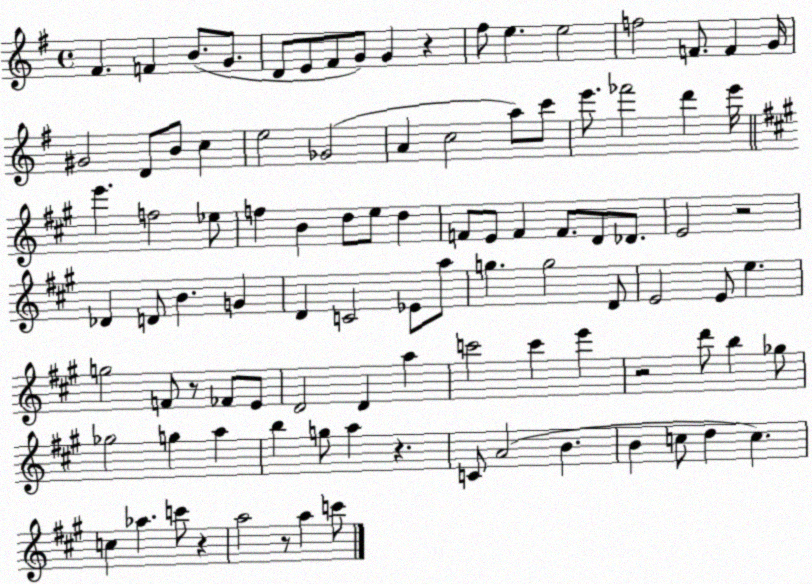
X:1
T:
M:C
L:1/8
K:G
F3 =F2 (B3/2 G3/2 | D E F G) G2 z2 | f e3 e4 | =f4 =F3/2 =F2 G/2 |
^G4 D B c2 | e4 (_G4 | A2 c4 a) c' | e'3/2 _f'4 d'2 e'/2 ||
K:A
e'3 =f4 _e | =f2 B2 d e d2 | =F E =F2 =F3/2 D _D3/2 | E4 z4 |
_D2 =D B3 =G2 | D2 =C4 _E a | =g3 =g4 D | E4 E e3 |
=g4 =F z _F E | D4 D2 a2 | =c'4 =c'2 e'2 | z4 d' b2 _g |
_g4 =g2 a2 | b2 =g a2 z3 | =C (A4 B3 | B2 =c d2 =c3) |
=c2 _a3 =c' z2 | a4 z a2 =c' |]